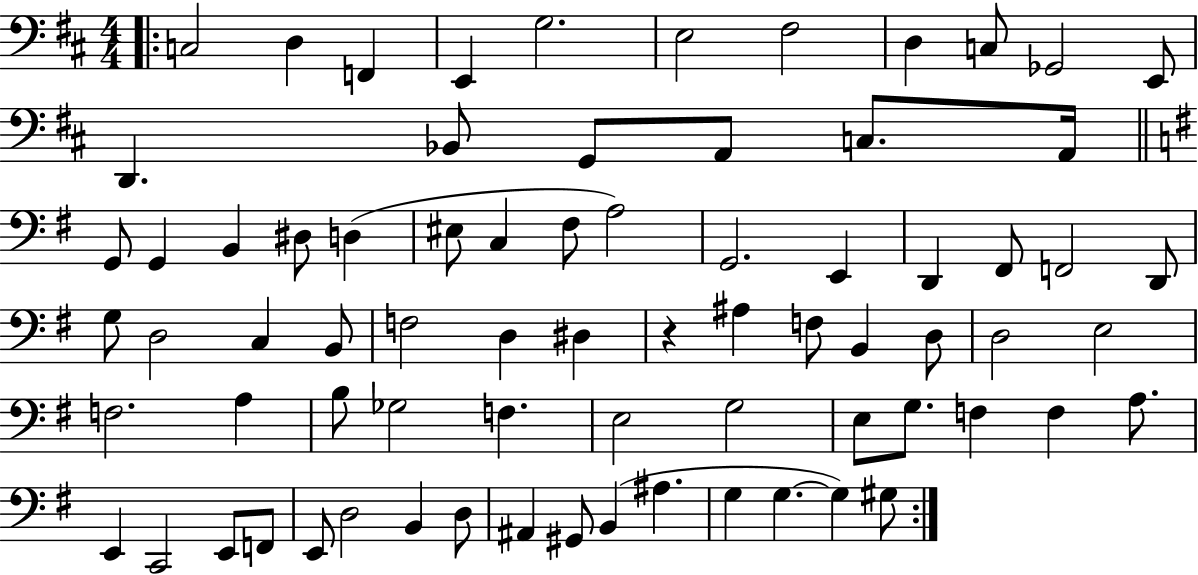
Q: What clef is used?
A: bass